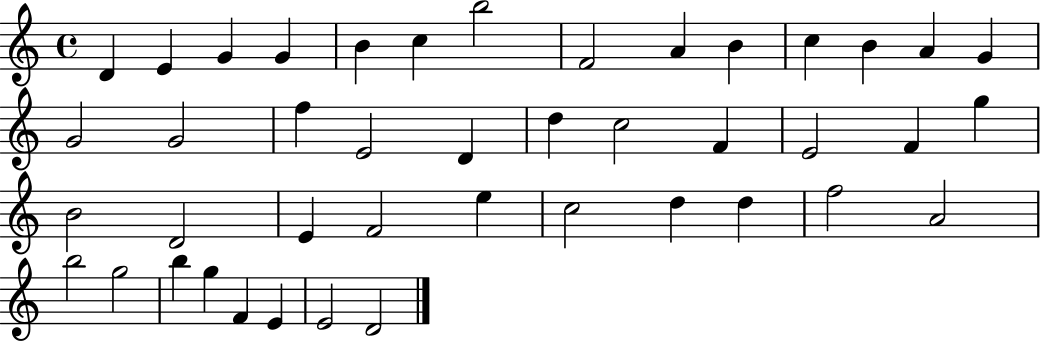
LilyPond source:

{
  \clef treble
  \time 4/4
  \defaultTimeSignature
  \key c \major
  d'4 e'4 g'4 g'4 | b'4 c''4 b''2 | f'2 a'4 b'4 | c''4 b'4 a'4 g'4 | \break g'2 g'2 | f''4 e'2 d'4 | d''4 c''2 f'4 | e'2 f'4 g''4 | \break b'2 d'2 | e'4 f'2 e''4 | c''2 d''4 d''4 | f''2 a'2 | \break b''2 g''2 | b''4 g''4 f'4 e'4 | e'2 d'2 | \bar "|."
}